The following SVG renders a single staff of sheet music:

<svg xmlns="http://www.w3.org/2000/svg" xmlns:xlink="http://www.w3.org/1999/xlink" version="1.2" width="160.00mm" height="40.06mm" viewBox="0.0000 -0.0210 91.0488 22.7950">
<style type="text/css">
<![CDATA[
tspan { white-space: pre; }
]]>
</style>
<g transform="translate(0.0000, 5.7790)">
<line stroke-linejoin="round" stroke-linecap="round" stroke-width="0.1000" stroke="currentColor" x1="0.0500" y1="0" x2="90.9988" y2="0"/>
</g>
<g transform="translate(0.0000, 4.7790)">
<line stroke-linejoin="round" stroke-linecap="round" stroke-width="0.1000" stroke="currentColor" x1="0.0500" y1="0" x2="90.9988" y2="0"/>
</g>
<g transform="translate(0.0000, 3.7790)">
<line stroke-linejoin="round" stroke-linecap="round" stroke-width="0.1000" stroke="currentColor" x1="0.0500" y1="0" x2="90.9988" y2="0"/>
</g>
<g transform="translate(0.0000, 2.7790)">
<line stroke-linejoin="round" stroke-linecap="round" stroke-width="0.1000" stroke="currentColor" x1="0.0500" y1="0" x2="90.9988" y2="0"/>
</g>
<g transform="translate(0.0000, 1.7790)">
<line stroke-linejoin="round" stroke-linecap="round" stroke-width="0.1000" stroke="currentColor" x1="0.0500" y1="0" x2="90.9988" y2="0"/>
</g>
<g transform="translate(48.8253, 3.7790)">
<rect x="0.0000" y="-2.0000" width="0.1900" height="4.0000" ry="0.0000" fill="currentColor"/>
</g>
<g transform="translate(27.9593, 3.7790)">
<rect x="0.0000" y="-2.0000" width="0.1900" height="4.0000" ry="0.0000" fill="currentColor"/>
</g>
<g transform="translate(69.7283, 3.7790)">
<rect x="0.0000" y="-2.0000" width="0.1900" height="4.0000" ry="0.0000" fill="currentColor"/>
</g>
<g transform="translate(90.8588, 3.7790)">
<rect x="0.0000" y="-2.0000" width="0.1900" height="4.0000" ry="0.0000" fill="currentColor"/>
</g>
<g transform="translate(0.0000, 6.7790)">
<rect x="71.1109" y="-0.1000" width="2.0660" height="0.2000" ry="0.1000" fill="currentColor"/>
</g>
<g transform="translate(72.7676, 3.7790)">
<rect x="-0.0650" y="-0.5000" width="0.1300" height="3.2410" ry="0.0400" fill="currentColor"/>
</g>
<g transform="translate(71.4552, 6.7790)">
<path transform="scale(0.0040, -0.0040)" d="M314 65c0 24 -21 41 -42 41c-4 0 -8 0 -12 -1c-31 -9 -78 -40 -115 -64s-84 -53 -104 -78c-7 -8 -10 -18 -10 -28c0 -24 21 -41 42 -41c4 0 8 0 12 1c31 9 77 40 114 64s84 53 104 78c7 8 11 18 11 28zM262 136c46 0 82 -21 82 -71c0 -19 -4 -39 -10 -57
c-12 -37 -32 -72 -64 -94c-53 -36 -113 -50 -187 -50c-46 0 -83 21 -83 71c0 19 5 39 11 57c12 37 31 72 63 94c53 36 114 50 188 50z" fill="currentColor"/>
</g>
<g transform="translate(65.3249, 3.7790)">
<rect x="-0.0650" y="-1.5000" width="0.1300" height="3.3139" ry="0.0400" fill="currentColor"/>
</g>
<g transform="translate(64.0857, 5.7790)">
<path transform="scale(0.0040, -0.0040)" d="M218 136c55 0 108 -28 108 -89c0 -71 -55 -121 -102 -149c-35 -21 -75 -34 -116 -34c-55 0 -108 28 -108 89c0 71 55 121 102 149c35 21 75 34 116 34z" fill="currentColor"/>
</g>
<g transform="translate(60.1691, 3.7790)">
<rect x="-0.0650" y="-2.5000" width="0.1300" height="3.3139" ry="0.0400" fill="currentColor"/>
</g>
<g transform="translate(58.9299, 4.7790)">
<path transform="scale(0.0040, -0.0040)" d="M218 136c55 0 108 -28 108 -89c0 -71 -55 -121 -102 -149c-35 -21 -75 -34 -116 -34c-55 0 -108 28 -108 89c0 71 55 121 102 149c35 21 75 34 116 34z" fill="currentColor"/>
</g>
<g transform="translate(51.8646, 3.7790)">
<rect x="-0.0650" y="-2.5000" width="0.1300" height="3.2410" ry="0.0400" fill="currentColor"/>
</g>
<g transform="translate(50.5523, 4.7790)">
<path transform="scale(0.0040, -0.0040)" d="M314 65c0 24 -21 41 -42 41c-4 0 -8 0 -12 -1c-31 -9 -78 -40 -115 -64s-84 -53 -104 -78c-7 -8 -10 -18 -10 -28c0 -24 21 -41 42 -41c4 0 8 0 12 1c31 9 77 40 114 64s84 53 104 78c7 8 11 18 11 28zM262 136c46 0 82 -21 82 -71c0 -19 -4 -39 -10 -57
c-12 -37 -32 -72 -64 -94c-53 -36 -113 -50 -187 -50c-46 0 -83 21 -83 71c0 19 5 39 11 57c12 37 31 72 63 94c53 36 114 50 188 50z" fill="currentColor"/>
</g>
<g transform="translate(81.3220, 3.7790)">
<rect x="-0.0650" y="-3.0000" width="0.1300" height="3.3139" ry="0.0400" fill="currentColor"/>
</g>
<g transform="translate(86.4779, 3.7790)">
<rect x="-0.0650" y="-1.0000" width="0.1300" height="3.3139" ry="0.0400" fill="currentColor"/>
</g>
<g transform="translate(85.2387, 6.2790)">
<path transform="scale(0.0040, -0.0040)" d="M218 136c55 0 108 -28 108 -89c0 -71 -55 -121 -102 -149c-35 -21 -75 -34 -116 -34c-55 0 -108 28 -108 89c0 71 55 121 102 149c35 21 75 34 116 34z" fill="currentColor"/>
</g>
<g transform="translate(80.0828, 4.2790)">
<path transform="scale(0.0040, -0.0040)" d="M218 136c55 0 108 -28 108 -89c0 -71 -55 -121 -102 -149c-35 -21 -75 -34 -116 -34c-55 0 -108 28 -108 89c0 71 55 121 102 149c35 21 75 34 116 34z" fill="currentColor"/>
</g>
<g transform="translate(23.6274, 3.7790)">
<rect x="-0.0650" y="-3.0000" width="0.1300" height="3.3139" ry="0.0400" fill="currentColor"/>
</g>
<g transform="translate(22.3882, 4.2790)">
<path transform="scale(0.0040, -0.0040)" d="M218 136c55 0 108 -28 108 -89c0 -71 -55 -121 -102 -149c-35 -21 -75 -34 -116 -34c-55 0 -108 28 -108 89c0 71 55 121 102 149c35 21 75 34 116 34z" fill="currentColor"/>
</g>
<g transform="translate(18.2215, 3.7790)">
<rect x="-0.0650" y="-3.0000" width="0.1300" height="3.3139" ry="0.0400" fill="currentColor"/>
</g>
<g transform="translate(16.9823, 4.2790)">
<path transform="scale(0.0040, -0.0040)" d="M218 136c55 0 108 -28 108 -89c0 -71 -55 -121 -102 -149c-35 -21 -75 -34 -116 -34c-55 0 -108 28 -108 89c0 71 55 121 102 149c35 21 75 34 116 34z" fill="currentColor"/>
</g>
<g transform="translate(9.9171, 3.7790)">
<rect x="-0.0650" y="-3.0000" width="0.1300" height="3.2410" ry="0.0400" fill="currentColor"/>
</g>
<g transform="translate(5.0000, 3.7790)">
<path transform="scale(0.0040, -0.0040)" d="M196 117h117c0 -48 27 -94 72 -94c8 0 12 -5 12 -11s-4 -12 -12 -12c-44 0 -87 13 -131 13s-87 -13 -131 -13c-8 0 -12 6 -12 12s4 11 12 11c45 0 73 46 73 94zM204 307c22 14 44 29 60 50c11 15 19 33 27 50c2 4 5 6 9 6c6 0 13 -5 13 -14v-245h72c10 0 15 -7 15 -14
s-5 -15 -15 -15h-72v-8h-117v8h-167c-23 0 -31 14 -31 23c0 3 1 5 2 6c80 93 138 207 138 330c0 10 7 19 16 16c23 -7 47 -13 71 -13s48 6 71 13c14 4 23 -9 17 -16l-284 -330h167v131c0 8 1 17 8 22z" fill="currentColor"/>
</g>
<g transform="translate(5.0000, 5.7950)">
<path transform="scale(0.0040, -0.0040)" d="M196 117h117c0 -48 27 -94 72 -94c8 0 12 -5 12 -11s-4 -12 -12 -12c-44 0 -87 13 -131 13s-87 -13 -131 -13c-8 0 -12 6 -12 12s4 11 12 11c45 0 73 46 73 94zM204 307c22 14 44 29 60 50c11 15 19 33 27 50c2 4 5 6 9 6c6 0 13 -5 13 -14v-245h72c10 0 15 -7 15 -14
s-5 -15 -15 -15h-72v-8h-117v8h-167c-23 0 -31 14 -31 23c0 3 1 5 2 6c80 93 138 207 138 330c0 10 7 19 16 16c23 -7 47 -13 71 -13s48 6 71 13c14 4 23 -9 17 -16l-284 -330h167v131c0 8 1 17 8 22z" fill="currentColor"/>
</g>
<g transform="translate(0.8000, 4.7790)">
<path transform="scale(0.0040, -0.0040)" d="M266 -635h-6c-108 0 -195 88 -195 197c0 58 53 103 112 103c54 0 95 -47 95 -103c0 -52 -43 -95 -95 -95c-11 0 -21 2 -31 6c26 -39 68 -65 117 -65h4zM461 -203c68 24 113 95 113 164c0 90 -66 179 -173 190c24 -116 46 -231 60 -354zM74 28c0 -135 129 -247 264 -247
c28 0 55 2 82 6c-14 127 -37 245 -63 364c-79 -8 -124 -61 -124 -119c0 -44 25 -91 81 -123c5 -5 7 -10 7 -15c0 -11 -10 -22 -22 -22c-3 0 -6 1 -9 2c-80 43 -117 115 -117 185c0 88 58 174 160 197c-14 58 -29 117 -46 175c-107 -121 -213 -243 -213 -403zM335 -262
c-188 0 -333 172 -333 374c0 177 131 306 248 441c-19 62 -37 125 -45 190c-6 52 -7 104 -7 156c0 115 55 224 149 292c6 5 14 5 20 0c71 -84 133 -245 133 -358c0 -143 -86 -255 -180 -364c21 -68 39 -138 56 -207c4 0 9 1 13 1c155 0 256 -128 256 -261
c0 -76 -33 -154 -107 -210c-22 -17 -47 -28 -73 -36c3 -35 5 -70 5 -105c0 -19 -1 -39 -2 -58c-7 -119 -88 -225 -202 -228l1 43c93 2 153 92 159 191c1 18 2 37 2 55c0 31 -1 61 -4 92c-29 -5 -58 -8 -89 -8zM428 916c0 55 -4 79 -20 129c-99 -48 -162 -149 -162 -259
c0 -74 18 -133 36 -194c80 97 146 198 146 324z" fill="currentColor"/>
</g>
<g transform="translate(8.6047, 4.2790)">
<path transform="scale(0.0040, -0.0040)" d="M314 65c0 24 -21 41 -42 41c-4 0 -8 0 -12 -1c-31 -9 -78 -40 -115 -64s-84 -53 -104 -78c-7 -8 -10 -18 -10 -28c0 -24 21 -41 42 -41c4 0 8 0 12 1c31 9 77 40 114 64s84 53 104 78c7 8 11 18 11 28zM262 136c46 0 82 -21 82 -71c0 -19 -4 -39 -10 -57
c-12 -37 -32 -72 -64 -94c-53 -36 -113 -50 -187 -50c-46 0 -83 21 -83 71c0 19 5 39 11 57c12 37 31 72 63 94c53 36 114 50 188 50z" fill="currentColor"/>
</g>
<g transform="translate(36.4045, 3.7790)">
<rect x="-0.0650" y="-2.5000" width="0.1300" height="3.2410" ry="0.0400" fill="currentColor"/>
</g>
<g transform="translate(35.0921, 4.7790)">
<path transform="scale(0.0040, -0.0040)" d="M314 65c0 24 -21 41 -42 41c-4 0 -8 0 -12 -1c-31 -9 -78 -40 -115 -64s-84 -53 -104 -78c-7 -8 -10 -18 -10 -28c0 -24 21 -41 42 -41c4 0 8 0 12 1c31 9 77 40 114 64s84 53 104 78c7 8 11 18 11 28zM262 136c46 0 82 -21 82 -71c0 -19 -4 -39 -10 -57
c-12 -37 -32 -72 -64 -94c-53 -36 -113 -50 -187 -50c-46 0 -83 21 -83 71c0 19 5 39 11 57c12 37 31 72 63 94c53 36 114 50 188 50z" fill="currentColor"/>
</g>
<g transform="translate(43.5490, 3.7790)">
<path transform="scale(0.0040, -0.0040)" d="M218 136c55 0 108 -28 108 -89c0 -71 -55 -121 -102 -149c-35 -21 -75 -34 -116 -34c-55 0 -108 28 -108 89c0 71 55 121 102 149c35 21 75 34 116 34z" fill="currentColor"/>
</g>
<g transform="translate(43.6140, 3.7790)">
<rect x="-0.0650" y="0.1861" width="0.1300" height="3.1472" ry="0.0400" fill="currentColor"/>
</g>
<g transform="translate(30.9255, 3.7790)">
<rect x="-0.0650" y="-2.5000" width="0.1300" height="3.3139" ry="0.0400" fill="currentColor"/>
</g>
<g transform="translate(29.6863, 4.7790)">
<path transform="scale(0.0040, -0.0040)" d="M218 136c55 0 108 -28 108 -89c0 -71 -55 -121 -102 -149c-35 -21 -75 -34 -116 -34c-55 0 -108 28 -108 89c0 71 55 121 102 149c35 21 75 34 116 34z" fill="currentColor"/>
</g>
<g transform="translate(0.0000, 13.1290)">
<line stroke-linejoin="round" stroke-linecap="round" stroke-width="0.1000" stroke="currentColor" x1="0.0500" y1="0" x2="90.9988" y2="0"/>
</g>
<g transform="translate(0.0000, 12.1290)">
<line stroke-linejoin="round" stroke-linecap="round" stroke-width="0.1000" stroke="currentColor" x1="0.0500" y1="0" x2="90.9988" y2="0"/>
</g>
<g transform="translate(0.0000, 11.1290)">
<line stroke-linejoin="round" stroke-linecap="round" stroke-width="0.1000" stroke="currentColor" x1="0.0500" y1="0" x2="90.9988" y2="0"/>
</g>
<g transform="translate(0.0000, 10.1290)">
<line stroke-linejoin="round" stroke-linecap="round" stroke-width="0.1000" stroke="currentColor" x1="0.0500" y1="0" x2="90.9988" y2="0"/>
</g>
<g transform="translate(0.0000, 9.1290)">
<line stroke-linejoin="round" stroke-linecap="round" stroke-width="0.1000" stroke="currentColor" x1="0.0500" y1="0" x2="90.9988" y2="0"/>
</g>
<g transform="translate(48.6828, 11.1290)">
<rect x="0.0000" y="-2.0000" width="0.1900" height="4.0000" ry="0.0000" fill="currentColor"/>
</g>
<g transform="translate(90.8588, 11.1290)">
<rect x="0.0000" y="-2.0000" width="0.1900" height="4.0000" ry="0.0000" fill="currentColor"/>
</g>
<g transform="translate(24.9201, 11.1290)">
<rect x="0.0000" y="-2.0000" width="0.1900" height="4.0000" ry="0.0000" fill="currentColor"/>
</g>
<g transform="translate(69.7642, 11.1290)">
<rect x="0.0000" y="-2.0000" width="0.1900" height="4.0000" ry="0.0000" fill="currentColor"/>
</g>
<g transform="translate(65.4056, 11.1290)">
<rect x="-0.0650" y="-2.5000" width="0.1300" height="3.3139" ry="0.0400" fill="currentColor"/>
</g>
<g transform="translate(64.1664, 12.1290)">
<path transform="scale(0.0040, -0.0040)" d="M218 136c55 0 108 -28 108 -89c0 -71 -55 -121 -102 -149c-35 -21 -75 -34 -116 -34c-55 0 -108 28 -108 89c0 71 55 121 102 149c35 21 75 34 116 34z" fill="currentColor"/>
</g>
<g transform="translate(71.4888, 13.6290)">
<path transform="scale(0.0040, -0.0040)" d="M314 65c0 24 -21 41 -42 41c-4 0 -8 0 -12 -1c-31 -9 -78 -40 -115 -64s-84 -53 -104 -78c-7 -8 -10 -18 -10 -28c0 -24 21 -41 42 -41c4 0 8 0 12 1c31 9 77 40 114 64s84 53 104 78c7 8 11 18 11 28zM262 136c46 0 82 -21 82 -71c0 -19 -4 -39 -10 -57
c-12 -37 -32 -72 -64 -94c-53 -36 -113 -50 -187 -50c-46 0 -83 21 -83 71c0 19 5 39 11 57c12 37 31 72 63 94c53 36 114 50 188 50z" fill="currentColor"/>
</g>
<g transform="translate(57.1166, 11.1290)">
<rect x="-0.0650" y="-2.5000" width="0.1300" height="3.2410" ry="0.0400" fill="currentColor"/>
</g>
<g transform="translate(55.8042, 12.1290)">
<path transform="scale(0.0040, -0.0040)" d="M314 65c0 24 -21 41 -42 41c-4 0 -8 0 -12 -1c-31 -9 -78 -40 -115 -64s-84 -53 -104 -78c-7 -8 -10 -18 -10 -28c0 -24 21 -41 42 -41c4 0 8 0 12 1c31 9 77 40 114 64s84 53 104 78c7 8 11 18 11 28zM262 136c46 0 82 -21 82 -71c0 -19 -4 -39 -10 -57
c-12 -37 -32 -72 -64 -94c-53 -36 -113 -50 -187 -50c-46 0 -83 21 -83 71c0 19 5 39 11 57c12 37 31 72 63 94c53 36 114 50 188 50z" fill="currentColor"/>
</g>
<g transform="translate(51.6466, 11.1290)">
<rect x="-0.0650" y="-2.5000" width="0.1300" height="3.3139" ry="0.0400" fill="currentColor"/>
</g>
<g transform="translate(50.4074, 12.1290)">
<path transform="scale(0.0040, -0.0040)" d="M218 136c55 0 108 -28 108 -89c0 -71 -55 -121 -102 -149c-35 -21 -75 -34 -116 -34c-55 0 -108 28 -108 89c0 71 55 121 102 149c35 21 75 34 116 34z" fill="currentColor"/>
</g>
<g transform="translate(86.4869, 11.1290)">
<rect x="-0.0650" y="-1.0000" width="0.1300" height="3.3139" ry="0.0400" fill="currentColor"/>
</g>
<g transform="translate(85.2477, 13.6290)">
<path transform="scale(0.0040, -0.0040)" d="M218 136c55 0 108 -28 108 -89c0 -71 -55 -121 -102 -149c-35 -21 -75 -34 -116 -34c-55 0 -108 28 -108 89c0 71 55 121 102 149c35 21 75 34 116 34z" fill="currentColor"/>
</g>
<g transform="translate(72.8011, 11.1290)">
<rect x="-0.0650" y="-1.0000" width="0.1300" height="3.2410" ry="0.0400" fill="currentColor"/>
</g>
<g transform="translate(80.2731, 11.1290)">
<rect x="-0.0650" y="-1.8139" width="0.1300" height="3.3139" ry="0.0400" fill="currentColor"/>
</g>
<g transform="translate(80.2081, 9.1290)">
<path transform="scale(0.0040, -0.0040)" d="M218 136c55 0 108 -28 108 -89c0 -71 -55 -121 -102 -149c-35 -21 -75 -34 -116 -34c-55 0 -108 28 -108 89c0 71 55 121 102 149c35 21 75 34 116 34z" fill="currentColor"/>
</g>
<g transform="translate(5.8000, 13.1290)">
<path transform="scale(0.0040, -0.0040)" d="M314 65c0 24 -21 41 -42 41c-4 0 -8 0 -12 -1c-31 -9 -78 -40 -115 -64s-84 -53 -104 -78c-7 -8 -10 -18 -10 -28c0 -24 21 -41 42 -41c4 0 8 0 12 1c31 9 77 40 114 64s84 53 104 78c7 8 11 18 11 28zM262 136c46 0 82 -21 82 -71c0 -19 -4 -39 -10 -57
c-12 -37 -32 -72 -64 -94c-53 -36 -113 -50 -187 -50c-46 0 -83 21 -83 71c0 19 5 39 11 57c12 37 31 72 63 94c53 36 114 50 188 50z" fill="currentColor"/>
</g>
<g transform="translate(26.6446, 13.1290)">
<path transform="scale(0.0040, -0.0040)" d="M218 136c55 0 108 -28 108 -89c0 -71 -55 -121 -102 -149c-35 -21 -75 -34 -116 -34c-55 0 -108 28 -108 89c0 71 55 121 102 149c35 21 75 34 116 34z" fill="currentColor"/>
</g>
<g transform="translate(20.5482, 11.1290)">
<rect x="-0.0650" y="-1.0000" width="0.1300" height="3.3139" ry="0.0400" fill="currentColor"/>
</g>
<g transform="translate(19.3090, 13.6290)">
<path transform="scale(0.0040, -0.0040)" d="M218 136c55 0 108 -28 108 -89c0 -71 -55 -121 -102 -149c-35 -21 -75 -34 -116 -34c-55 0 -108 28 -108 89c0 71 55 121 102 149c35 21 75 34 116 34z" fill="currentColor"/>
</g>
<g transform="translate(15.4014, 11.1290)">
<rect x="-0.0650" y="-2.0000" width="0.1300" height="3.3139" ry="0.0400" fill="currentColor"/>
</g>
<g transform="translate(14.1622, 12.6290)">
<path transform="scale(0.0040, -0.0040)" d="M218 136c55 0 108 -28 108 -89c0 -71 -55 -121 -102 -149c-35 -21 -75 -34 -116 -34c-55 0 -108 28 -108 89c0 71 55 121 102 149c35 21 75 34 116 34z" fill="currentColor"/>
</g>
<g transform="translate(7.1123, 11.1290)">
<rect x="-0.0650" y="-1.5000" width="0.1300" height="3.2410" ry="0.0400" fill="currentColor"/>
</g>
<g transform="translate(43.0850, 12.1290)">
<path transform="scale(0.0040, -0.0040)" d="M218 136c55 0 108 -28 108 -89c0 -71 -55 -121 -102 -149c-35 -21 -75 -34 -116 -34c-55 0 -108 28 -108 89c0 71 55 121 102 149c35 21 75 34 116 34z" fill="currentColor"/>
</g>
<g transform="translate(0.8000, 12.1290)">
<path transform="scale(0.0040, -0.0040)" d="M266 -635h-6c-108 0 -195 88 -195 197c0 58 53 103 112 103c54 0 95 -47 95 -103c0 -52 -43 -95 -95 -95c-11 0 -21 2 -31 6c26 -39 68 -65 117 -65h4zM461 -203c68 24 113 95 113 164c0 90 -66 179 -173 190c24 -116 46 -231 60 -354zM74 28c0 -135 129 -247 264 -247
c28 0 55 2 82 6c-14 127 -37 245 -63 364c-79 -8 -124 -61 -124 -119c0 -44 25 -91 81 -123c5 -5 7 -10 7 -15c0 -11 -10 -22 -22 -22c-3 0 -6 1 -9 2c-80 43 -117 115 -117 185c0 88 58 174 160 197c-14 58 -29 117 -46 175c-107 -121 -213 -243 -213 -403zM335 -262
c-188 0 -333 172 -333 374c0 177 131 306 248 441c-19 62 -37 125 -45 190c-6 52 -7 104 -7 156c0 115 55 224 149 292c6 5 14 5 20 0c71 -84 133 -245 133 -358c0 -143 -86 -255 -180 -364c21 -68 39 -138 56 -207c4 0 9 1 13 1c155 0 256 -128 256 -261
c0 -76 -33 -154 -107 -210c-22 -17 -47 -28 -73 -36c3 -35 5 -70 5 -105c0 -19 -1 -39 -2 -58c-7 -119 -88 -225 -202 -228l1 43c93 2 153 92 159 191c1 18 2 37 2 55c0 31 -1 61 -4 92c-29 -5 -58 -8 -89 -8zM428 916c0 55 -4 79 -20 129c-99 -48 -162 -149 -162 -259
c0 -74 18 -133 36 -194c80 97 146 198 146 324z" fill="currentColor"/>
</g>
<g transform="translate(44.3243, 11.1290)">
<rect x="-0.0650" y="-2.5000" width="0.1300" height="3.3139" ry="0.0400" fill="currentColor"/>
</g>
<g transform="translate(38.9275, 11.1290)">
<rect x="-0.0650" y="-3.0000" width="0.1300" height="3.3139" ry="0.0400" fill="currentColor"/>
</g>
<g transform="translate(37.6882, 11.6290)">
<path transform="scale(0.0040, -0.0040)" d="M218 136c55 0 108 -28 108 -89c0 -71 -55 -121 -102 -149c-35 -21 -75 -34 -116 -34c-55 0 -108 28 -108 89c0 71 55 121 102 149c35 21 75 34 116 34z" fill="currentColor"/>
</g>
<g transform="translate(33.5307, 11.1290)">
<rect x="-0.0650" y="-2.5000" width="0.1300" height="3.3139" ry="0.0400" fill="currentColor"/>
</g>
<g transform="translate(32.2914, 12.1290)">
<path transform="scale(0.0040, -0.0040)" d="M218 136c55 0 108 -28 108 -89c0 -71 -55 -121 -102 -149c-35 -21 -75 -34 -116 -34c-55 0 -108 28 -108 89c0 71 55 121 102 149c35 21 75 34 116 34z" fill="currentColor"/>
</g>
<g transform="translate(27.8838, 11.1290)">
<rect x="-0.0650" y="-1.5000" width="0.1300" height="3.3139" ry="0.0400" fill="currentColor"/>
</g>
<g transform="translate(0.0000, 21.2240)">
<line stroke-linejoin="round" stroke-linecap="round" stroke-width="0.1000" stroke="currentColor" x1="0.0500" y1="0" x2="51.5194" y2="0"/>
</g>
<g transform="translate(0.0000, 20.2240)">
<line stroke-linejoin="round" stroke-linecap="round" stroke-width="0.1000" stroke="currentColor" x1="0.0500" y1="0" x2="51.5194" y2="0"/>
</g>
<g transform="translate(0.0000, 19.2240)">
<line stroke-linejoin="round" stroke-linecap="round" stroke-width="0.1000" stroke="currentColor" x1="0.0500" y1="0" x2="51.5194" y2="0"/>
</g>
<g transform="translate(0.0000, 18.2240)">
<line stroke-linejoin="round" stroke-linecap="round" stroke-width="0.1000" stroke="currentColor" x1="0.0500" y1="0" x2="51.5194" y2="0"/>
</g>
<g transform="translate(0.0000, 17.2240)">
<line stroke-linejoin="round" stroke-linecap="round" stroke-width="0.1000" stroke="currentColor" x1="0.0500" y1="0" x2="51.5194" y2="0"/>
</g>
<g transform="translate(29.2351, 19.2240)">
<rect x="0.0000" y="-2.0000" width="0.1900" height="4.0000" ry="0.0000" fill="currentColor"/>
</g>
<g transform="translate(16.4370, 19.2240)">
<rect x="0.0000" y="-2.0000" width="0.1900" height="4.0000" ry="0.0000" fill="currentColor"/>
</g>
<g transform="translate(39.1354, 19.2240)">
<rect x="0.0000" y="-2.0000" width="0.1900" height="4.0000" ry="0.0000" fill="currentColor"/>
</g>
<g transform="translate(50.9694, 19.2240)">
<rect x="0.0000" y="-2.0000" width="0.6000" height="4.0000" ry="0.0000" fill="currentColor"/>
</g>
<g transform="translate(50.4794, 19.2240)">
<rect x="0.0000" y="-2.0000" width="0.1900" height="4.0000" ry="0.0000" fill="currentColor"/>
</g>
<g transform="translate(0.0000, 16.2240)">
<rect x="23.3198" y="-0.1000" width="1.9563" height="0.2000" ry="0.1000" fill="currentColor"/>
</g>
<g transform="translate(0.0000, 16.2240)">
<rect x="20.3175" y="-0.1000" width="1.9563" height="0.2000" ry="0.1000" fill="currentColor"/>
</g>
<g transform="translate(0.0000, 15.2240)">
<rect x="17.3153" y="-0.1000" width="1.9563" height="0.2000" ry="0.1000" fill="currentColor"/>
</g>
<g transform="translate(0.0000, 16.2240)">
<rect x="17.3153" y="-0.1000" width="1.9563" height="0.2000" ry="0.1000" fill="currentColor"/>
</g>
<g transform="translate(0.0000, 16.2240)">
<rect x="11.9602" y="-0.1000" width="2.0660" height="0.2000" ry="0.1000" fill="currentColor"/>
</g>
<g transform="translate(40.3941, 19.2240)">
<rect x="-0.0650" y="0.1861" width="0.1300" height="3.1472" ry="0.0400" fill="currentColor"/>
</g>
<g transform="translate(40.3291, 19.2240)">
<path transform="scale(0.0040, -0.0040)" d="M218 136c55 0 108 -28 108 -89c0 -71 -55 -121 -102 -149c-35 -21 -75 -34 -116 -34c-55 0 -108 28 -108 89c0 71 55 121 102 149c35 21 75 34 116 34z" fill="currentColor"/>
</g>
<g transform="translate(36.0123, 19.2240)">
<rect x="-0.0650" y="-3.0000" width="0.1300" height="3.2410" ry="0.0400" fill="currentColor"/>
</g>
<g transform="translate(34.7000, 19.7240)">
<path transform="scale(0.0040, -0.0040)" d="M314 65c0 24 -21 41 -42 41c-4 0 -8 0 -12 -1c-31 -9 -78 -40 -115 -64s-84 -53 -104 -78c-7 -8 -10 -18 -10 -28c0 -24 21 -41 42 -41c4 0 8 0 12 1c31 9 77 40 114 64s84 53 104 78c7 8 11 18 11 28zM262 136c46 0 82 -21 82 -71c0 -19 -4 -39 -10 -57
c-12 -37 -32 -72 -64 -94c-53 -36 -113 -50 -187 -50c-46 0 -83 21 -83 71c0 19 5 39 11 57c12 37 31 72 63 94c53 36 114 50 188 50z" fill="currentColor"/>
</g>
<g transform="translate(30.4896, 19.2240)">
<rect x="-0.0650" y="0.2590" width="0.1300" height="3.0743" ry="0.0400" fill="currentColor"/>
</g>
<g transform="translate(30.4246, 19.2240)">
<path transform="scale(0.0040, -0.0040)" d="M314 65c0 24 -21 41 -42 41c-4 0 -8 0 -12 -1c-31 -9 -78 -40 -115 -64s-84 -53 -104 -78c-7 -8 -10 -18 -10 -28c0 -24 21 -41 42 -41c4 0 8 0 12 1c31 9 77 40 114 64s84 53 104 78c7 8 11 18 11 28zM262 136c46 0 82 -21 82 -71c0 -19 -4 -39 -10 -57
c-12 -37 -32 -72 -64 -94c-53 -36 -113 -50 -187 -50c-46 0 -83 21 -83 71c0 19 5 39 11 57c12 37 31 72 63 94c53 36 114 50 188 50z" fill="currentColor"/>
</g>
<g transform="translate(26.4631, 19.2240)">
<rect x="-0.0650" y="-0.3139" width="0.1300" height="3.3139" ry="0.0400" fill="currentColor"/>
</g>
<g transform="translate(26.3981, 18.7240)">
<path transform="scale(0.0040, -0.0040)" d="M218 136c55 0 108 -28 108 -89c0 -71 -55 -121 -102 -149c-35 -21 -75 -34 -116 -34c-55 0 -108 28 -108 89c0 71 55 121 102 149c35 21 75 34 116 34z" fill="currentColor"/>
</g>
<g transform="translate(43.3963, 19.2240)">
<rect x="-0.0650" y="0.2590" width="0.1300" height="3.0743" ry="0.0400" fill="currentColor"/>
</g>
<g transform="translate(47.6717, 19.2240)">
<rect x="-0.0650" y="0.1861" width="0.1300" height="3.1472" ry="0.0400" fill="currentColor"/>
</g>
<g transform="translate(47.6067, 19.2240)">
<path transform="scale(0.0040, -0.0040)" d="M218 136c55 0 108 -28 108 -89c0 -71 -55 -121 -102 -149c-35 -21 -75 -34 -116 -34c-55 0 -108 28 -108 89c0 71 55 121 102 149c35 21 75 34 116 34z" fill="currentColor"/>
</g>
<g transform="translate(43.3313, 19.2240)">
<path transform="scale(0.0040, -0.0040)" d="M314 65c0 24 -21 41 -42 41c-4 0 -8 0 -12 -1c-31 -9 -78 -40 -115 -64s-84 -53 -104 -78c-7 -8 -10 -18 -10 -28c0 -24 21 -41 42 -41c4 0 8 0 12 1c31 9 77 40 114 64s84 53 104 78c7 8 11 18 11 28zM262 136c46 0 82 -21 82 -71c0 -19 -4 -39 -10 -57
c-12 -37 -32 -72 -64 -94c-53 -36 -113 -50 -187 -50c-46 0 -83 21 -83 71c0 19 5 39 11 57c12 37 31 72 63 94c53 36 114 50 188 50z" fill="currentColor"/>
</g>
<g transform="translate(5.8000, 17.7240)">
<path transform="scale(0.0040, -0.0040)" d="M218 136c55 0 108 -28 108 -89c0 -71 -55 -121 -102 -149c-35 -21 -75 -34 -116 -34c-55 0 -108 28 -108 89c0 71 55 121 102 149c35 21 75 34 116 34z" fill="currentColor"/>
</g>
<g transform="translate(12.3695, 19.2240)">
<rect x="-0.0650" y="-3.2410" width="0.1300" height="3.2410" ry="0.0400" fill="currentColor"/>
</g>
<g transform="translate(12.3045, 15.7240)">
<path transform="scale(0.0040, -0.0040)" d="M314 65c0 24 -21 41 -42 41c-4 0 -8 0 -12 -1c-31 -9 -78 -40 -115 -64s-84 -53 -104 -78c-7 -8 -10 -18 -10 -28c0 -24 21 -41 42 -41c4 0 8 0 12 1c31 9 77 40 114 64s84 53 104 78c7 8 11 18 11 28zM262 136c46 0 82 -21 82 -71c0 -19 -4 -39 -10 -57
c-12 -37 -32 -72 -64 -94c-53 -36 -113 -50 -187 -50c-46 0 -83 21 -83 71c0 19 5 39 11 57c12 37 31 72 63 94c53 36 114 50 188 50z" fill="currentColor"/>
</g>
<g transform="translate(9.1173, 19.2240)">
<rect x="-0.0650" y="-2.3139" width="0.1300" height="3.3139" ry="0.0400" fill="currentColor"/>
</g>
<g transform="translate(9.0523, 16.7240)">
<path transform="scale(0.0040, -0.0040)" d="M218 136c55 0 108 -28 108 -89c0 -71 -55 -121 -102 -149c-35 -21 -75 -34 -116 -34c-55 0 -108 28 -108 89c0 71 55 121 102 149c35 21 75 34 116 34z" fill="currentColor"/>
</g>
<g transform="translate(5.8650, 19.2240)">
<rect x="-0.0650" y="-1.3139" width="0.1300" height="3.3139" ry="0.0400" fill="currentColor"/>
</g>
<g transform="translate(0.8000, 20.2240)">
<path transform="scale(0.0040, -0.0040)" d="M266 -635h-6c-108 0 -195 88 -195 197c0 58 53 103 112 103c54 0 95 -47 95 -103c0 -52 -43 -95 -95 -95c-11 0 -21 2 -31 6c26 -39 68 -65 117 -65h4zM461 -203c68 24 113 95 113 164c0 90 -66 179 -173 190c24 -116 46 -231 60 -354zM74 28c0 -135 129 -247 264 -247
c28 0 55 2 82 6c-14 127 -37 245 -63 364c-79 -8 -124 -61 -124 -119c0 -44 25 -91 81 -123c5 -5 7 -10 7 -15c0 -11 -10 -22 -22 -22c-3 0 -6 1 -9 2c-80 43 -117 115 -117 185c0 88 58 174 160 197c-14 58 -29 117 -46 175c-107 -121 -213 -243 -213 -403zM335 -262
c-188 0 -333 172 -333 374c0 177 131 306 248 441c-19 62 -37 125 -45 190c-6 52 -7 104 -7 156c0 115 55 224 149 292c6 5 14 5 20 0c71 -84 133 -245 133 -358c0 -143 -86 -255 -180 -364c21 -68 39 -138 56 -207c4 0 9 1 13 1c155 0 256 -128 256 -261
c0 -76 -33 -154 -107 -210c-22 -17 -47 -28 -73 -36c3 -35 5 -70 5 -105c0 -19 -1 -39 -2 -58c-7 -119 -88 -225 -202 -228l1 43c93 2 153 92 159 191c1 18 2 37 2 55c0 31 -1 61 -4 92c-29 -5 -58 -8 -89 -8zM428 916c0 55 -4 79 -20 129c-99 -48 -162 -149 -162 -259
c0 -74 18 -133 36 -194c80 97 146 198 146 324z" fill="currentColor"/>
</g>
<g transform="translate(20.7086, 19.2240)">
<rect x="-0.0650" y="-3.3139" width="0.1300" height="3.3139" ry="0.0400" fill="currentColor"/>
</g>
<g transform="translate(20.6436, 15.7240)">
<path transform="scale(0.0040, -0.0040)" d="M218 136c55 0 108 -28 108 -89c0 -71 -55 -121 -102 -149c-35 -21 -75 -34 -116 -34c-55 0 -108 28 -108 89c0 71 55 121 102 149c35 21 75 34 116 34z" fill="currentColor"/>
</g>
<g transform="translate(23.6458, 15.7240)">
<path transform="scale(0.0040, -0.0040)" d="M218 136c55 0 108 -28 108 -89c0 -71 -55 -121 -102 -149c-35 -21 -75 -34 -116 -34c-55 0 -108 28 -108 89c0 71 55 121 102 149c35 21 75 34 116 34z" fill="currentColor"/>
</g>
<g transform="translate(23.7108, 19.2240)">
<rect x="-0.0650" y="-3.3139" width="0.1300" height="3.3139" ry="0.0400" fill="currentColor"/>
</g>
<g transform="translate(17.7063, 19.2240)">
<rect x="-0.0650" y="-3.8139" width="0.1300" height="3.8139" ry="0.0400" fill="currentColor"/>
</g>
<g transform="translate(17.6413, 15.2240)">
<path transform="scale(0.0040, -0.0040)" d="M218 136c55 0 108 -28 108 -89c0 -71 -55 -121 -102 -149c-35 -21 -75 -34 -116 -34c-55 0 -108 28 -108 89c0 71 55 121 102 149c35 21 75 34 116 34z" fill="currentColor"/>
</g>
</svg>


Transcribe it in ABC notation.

X:1
T:
M:4/4
L:1/8
K:C
A4 A2 A2 | G2 G4 B2 | G4 G2 E2 | C4 A2 D2 |
E4 F2 D2 | E2 G2 A2 G2 | G2 G4 G2 | D4 f2 D2 |
e2 g2 b4 | c'2 b2 b2 c2 | B4 A4 | B2 B4 B2 |]